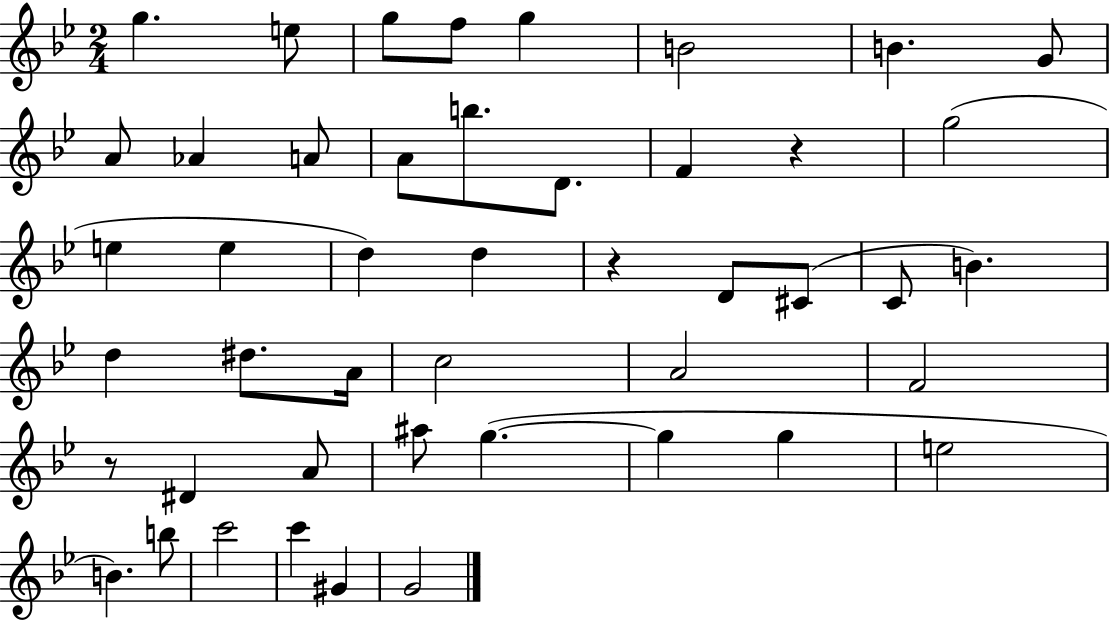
X:1
T:
M:2/4
L:1/8
K:Bb
g3 =e | g f g2 | =B4 | =B3 G |
A _A2 =A | A =b3/2 D3/2 | F2 z2 | (g4 |
=e2 =e2 | d2) d2 | z2 D (^C | C =B3) |
d2 ^d3/2 A/2 | c4 | A4 | F4 |
z ^D2 A | ^a (g3- | g2 g2 | =e4 |
=B3) =b | c'4 | c'2 ^G2 | G4 |]